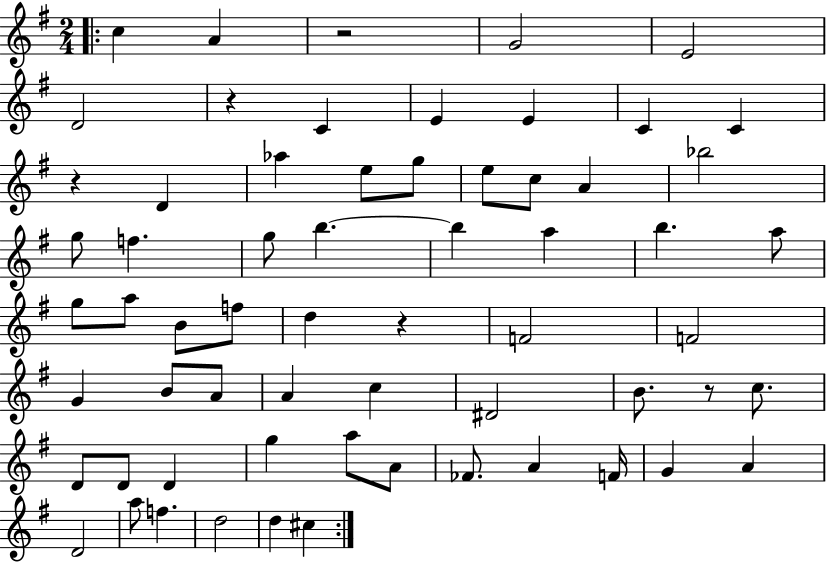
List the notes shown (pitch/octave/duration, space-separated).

C5/q A4/q R/h G4/h E4/h D4/h R/q C4/q E4/q E4/q C4/q C4/q R/q D4/q Ab5/q E5/e G5/e E5/e C5/e A4/q Bb5/h G5/e F5/q. G5/e B5/q. B5/q A5/q B5/q. A5/e G5/e A5/e B4/e F5/e D5/q R/q F4/h F4/h G4/q B4/e A4/e A4/q C5/q D#4/h B4/e. R/e C5/e. D4/e D4/e D4/q G5/q A5/e A4/e Fb4/e. A4/q F4/s G4/q A4/q D4/h A5/e F5/q. D5/h D5/q C#5/q